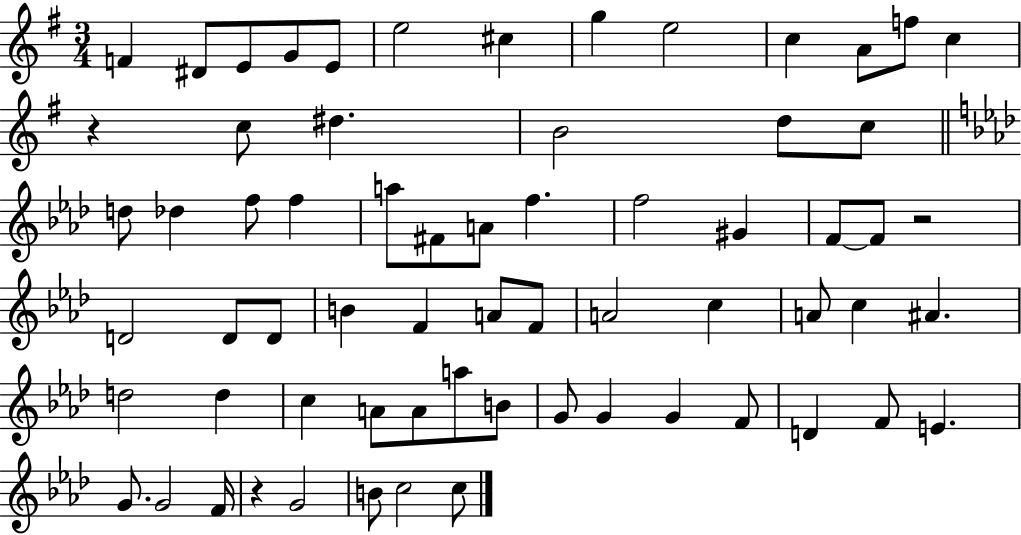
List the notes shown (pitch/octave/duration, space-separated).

F4/q D#4/e E4/e G4/e E4/e E5/h C#5/q G5/q E5/h C5/q A4/e F5/e C5/q R/q C5/e D#5/q. B4/h D5/e C5/e D5/e Db5/q F5/e F5/q A5/e F#4/e A4/e F5/q. F5/h G#4/q F4/e F4/e R/h D4/h D4/e D4/e B4/q F4/q A4/e F4/e A4/h C5/q A4/e C5/q A#4/q. D5/h D5/q C5/q A4/e A4/e A5/e B4/e G4/e G4/q G4/q F4/e D4/q F4/e E4/q. G4/e. G4/h F4/s R/q G4/h B4/e C5/h C5/e